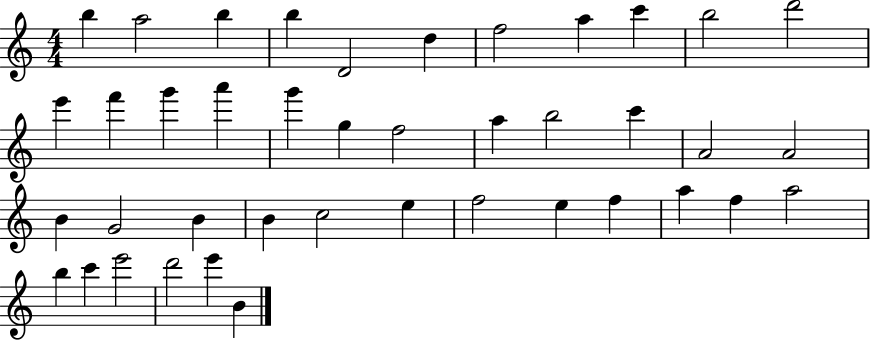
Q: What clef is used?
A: treble